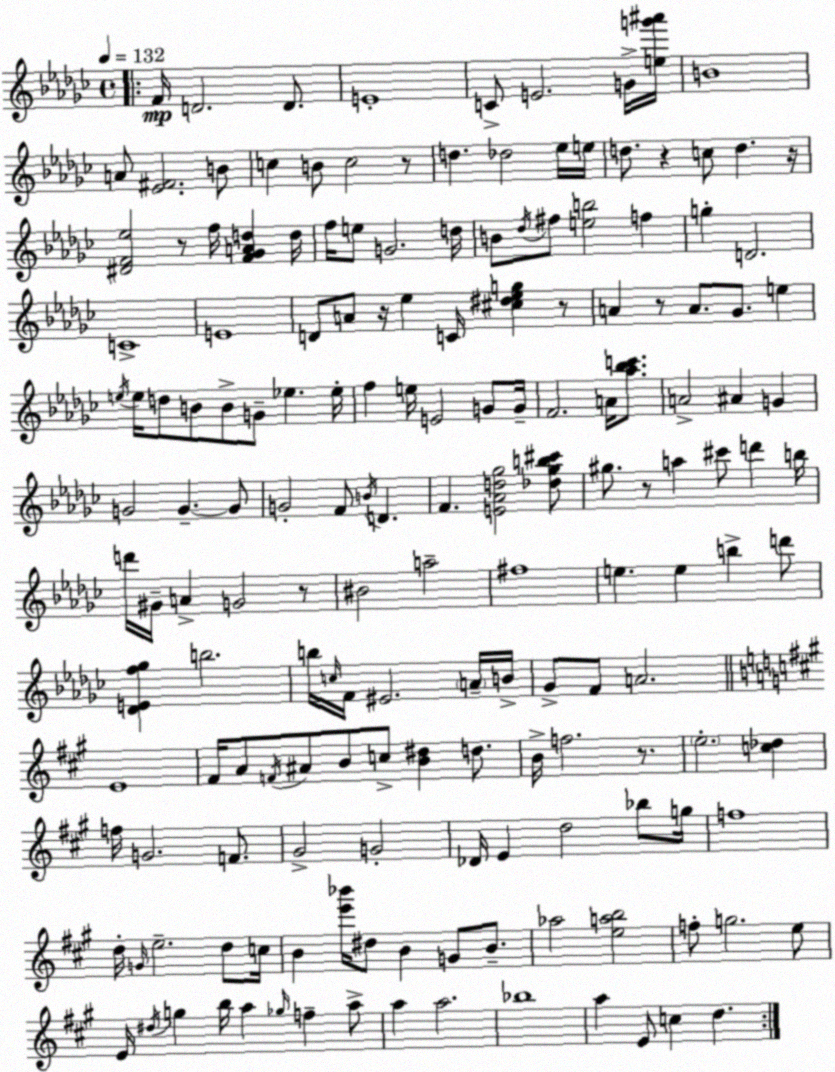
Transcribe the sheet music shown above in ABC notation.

X:1
T:
M:C
L:1/8
Q:1/4=132
K:Ebm
|: !mp!F/2 =D6 =D3/2 | .=E8 | !accent!=C =E6 !accent!=G/2 [=e=g'^a']/2 | =B8 |
=A [E^F]6 =B | =c2 =B =c4 z | =d3 _d4 e/2 =e/2 | =d3/2 z2 =c =d3 z/2 |
[^DFe]4 z f/2 [FG=A=d]2 =d/2 | f/2 =e =G6 =d/2 | =B {/d/2} ^f [=e=b]4 =f2 | .=g2 =D6 |
!accent!=C8 | =E8 | =D =A z/2 e2 =C/2 [^c^de=g]2 z | =A2 z =A3/2 G3/2 =e2 |
{/=e/2} =e/2 =d =B !accent!=B !tenuto!=G _e3 ._e/2 | f2 =e/2 =E4 =G !tenuto!=G/2 | F6 =A/2 [_ab=c']3/2 | !accent!=A4 ^A2 =G2 |
=G4 !tenuto!=G3- =G | .=G4 F {/=B/2} =D3 | F3 [=EA=dg]4 [_dg=b^c'] | ^g3/2 z =a2 ^c' =d'2 =b/2 |
=d'/2 !tenuto!^G/2 !accent!=A2 =G4 z | ^B4 !tenuto!=a4 | ^f8 | =e3 =e2 !accent!=b2 =d' |
[D=Efg]2 =b6 | =b/2 {=c/2} F/2 ^E6 !tenuto!=A/2 !accent!=B/2 | !accent!G F =A6 ||
K:A
E8 | F/2 A {/=F/2} ^A B !accent!=c [B^d]2 =d3/2 | !accent!B/2 =f6 z3/2 | .e6 [=c_d]2 |
=f/2 =G6 =F3/2 | !accent!G4 .=G4 | _D/2 E2 =d4 _b =g/2 | =f8 |
.d/2 {=G/2} !tenuto!e6 d =c/2 | B2 [e'_b']/2 ^d =B2 =G !tenuto!=B3/2 | _a4 [e=ab]4 | .=f =g6 e |
E/2 {/^d/2} =g2 b/2 a2 {_g/2} !tenuto!=f2 !accent!a | a2 a6 | _b8 | a2 E =c2 d3 :|